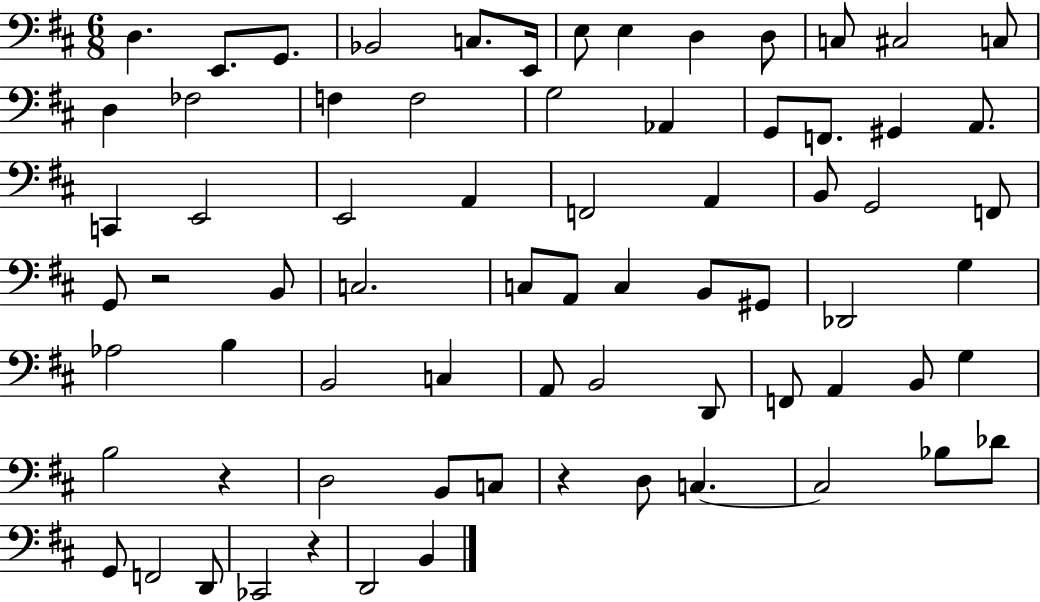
D3/q. E2/e. G2/e. Bb2/h C3/e. E2/s E3/e E3/q D3/q D3/e C3/e C#3/h C3/e D3/q Fb3/h F3/q F3/h G3/h Ab2/q G2/e F2/e. G#2/q A2/e. C2/q E2/h E2/h A2/q F2/h A2/q B2/e G2/h F2/e G2/e R/h B2/e C3/h. C3/e A2/e C3/q B2/e G#2/e Db2/h G3/q Ab3/h B3/q B2/h C3/q A2/e B2/h D2/e F2/e A2/q B2/e G3/q B3/h R/q D3/h B2/e C3/e R/q D3/e C3/q. C3/h Bb3/e Db4/e G2/e F2/h D2/e Cb2/h R/q D2/h B2/q